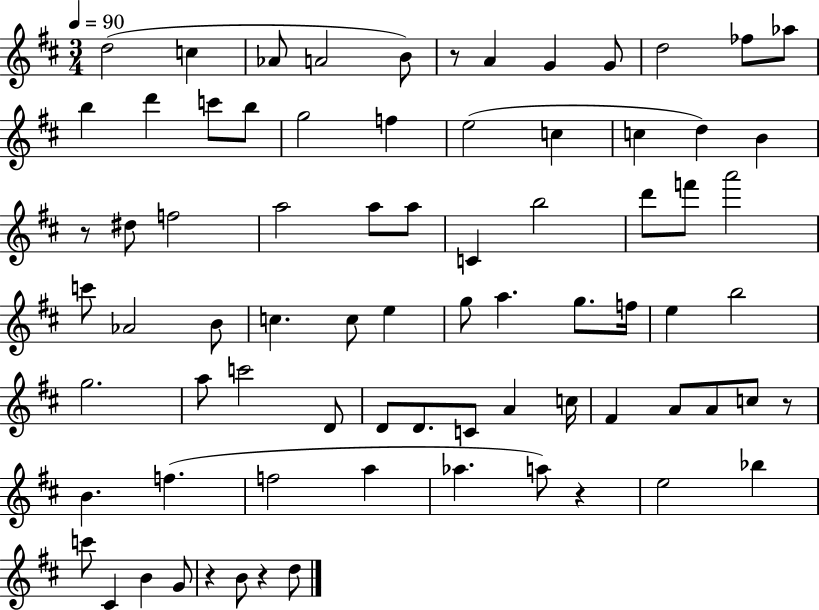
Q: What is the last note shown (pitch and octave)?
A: D5